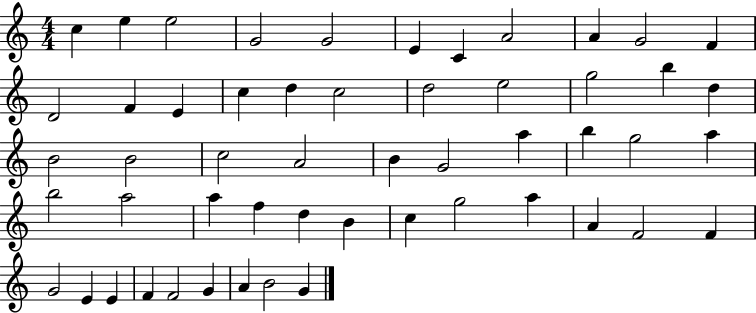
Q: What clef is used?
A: treble